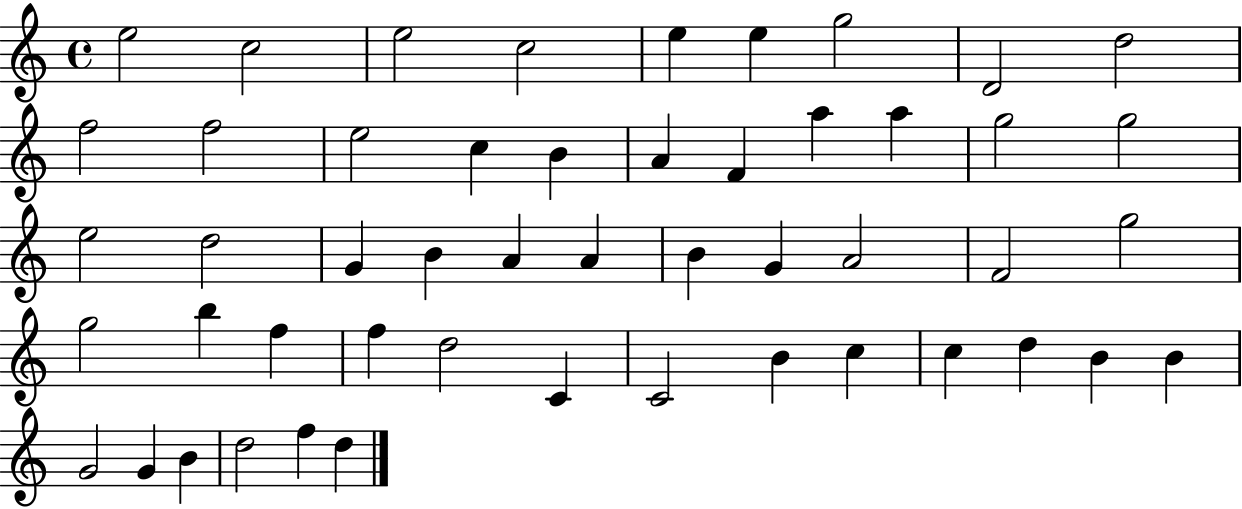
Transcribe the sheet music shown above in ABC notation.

X:1
T:
M:C
L:1/8
K:C
e4 c4 | e4 c4 | e2 e2 g4 | D4 d4 |
f4 f4 | e4 c2 B2 | A2 F2 a2 a2 | g4 g4 |
e4 d4 | G2 B2 A2 A2 | B2 G2 A4 | F4 g4 |
g4 b2 f2 | f2 d4 C2 | C4 B2 c2 | c2 d2 B2 B2 |
G4 G2 B2 | d4 f2 d2 |]